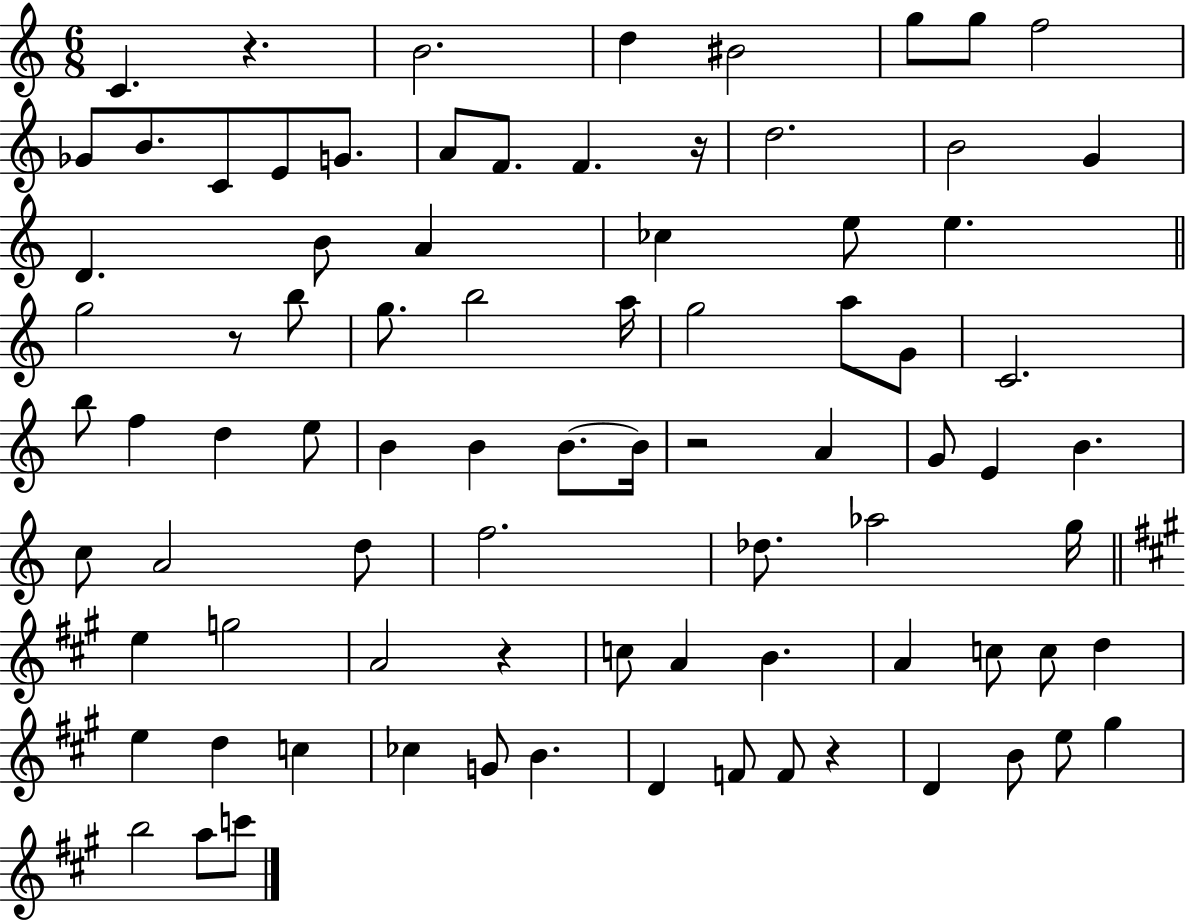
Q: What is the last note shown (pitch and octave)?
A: C6